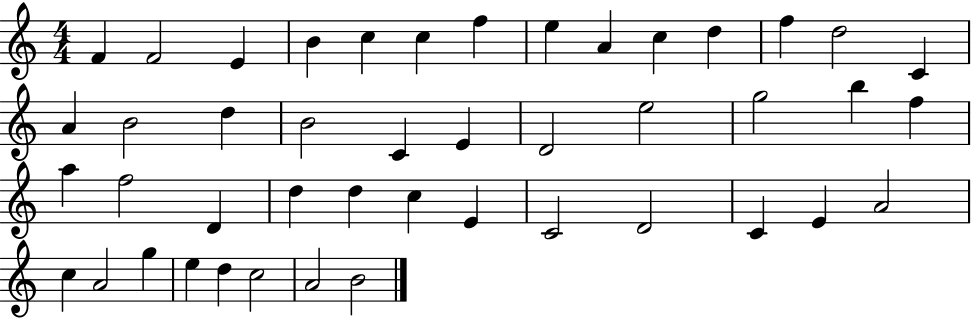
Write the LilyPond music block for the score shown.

{
  \clef treble
  \numericTimeSignature
  \time 4/4
  \key c \major
  f'4 f'2 e'4 | b'4 c''4 c''4 f''4 | e''4 a'4 c''4 d''4 | f''4 d''2 c'4 | \break a'4 b'2 d''4 | b'2 c'4 e'4 | d'2 e''2 | g''2 b''4 f''4 | \break a''4 f''2 d'4 | d''4 d''4 c''4 e'4 | c'2 d'2 | c'4 e'4 a'2 | \break c''4 a'2 g''4 | e''4 d''4 c''2 | a'2 b'2 | \bar "|."
}